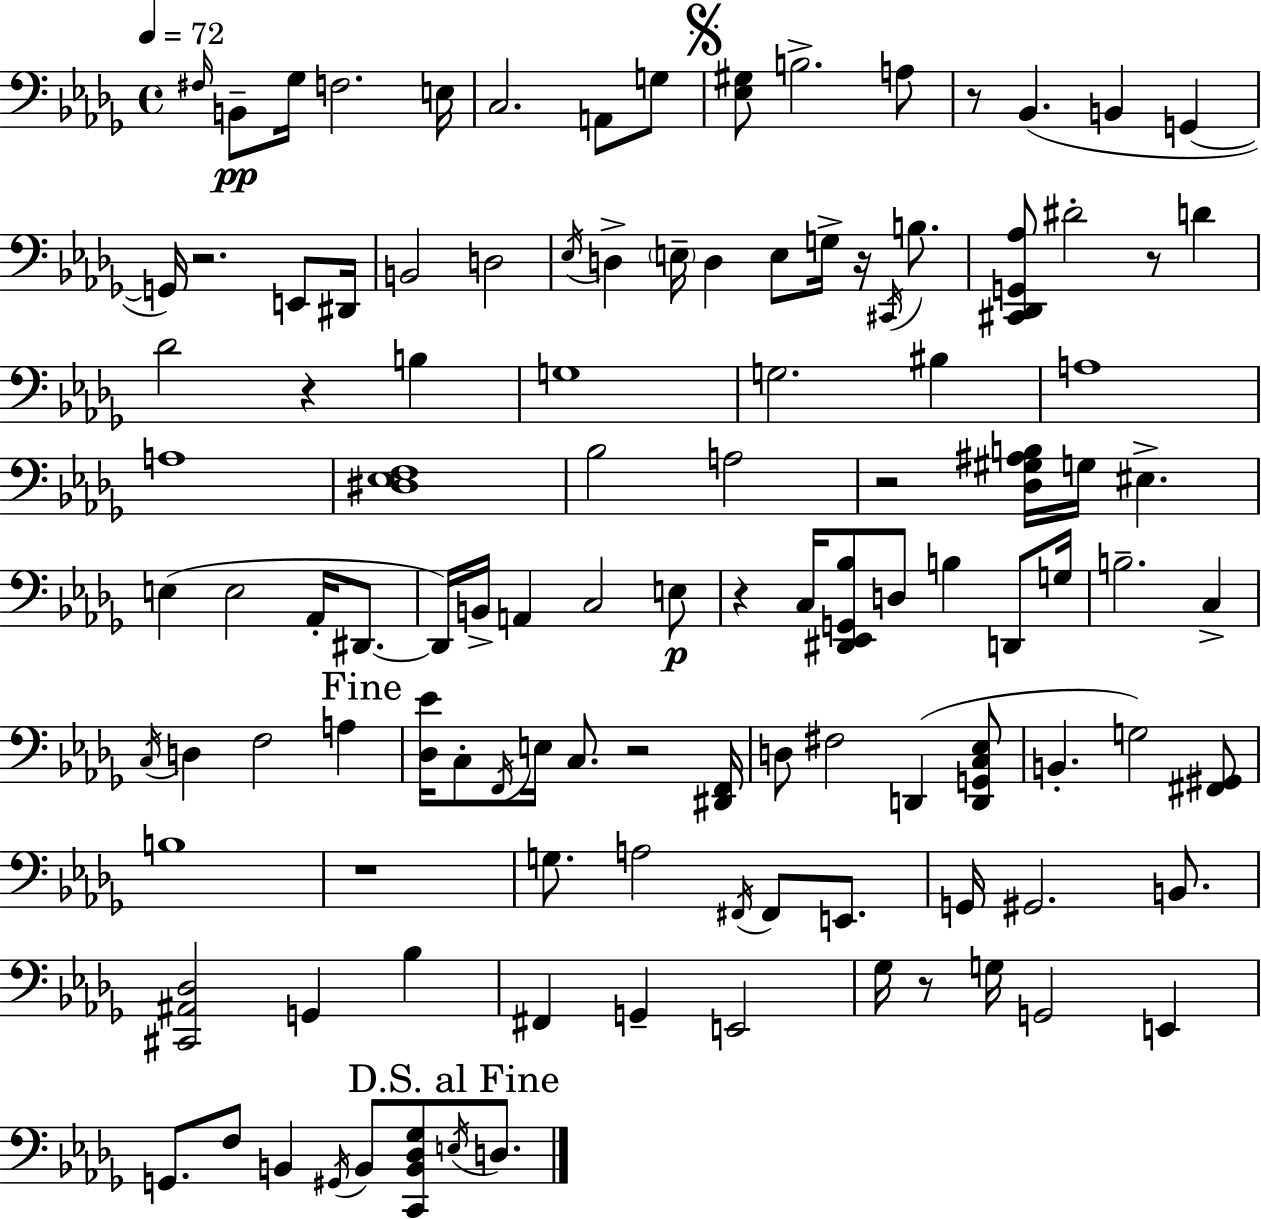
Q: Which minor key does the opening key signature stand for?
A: Bb minor